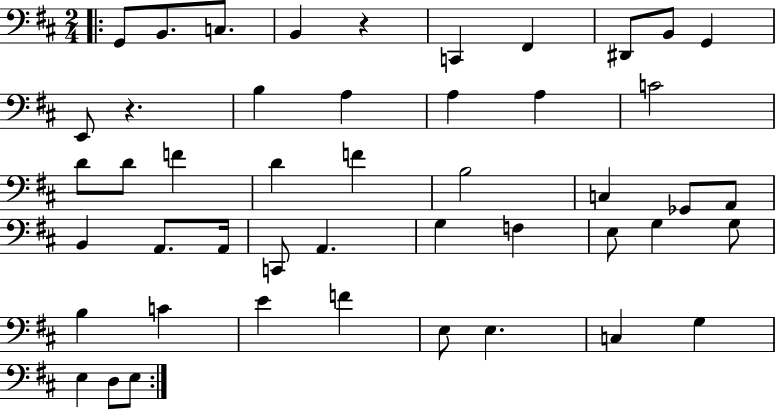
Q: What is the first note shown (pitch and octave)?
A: G2